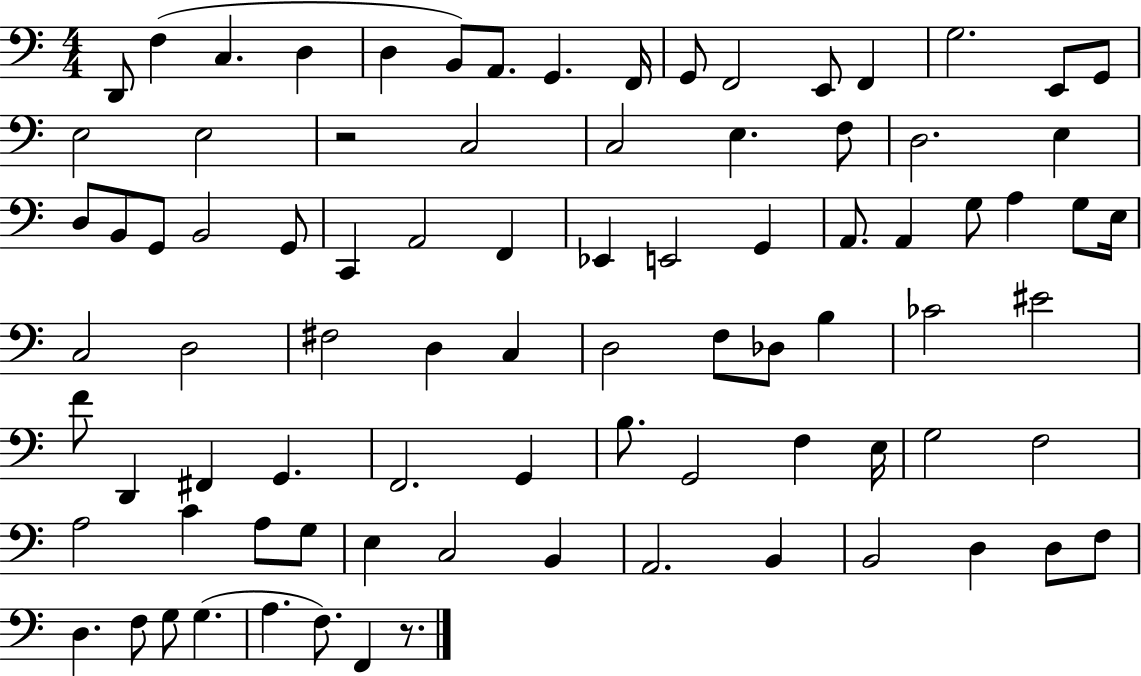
X:1
T:
M:4/4
L:1/8
K:C clef=bass
D,, (F,2 C,3 D,2 | D,2 B,,) A,,3/2 G,,3 F,,/2 | G,, F,,4 E,, F,,2 | G,6 E,, G,, |
E,4 E,4 | z4 C,4 | C,4 E,3 F, | D,6 E,2 |
D, B,, G,, B,,4 G,, | C,,2 A,,4 F,,2 | _E,,2 =E,,4 G,,2 | A,,3/2 A,,2 G, A,2 G, E,/2 |
C,4 D,4 | ^F,4 D,2 C,2 | D,4 F, _D, B,2 | _C4 ^E4 |
F D,,2 ^F,,2 G,,3 | F,,6 G,,2 | B,3/2 G,,4 F,2 E,/2 | G,4 F,4 |
A,4 C2 A, G, | E,2 C,4 B,,2 | A,,6 B,,2 | B,,4 D,2 D, F, |
D,3 F, G, (G,3 | A,3 F,3/2) F,,2 z3/2 |]